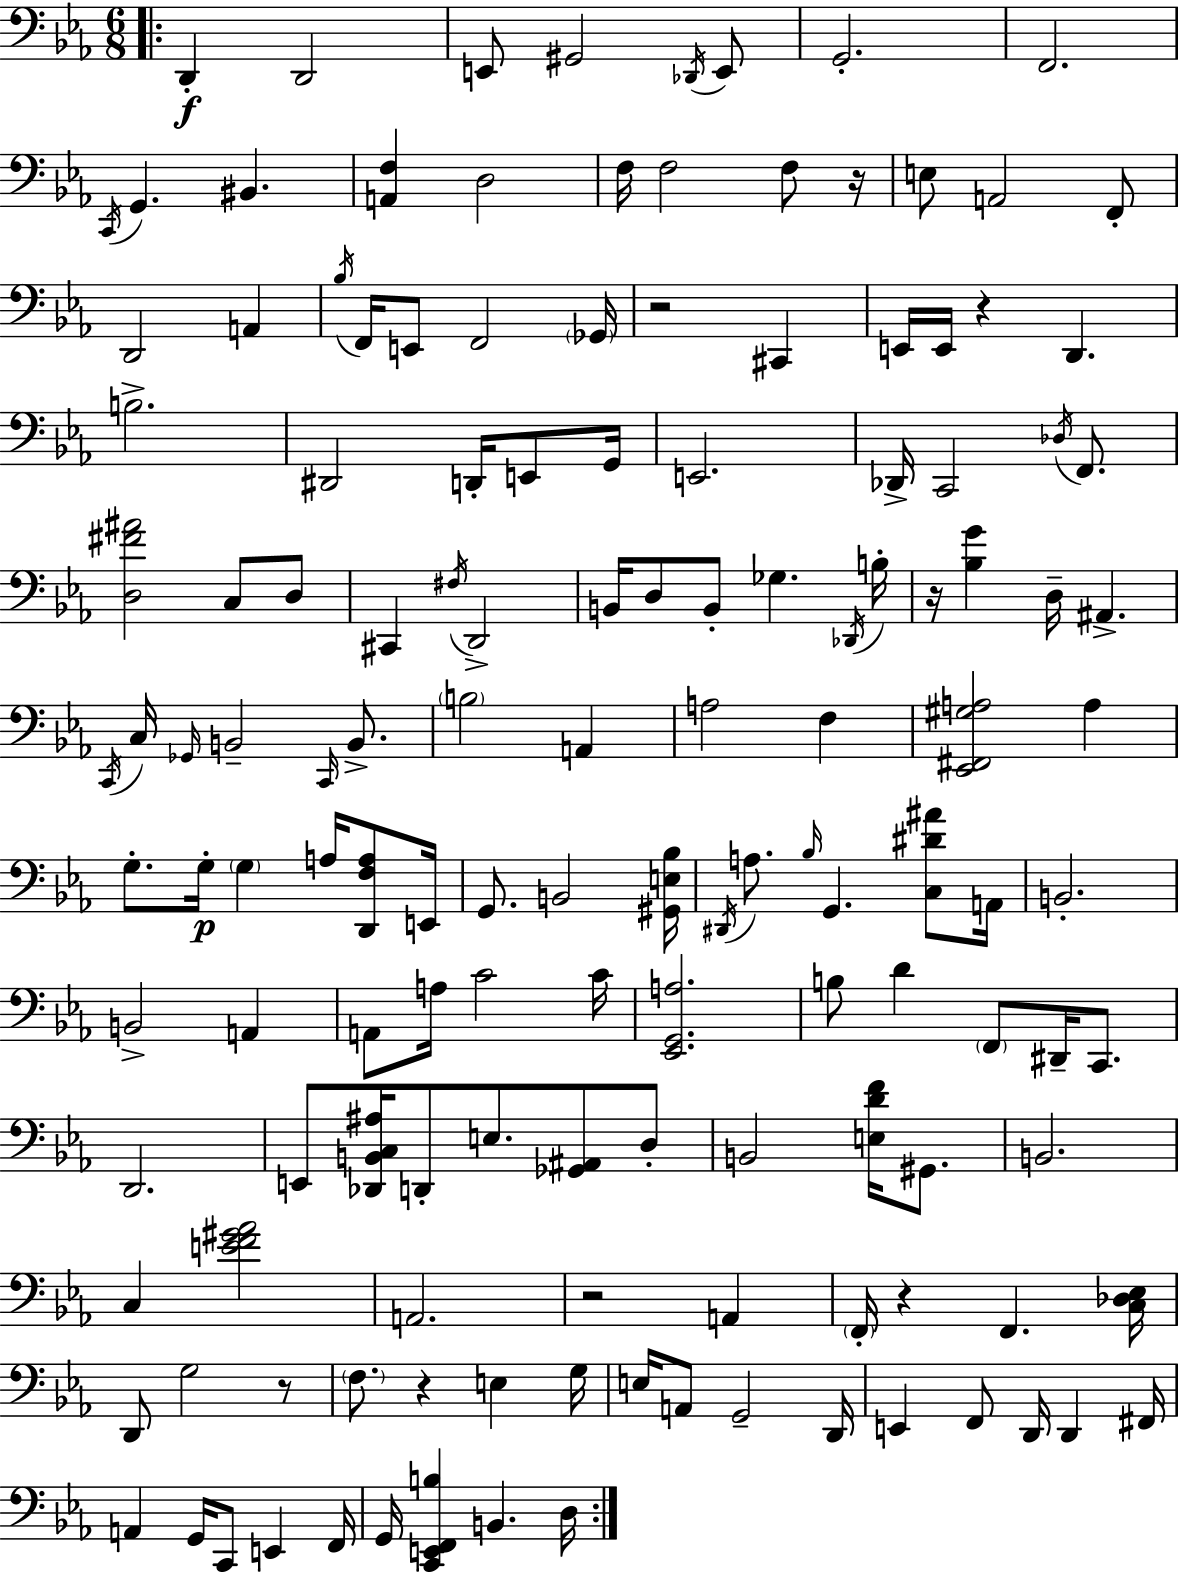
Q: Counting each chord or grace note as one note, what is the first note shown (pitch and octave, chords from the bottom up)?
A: D2